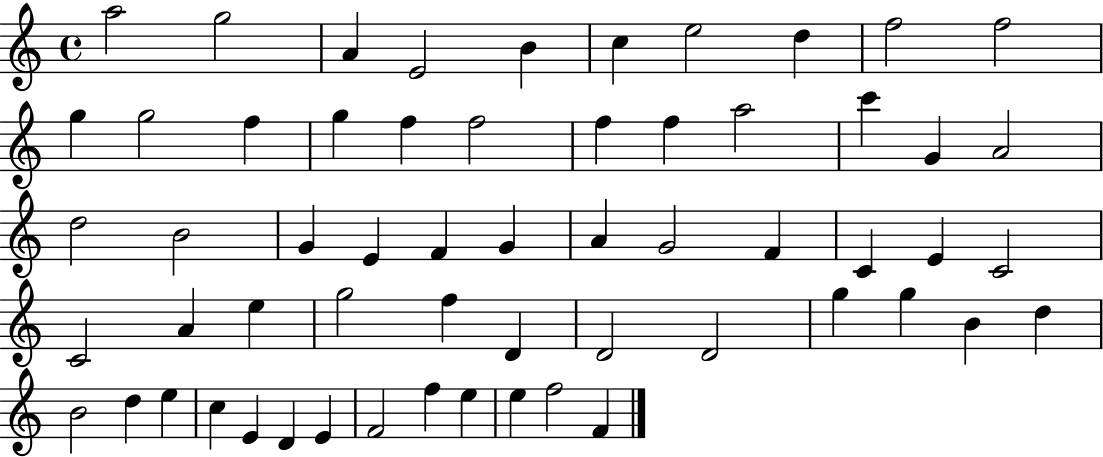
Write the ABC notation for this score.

X:1
T:
M:C
L:1/8
K:C
a4 g4 | A2 E4 B2 | c2 e4 d2 | f4 f4 |
g2 g4 f2 | g2 f2 f4 | f2 f2 a4 | c'2 G2 A4 |
d4 B4 | G2 E2 F2 G2 | A2 G4 F2 | C2 E2 C4 |
C4 A2 e2 | g4 f2 D2 | D4 D4 | g2 g2 B2 d2 |
B4 d2 e2 | c2 E2 D2 E2 | F4 f2 e2 | e2 f4 F2 |]